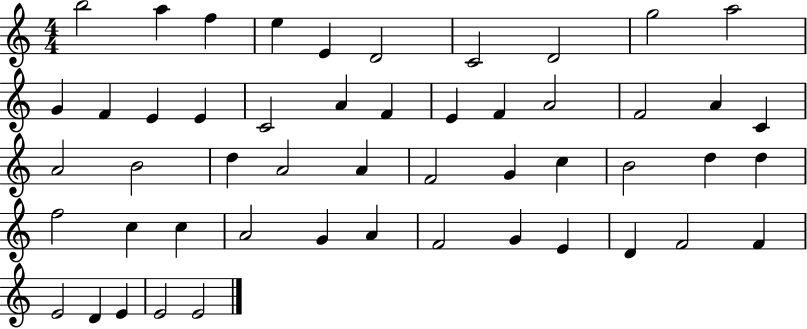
{
  \clef treble
  \numericTimeSignature
  \time 4/4
  \key c \major
  b''2 a''4 f''4 | e''4 e'4 d'2 | c'2 d'2 | g''2 a''2 | \break g'4 f'4 e'4 e'4 | c'2 a'4 f'4 | e'4 f'4 a'2 | f'2 a'4 c'4 | \break a'2 b'2 | d''4 a'2 a'4 | f'2 g'4 c''4 | b'2 d''4 d''4 | \break f''2 c''4 c''4 | a'2 g'4 a'4 | f'2 g'4 e'4 | d'4 f'2 f'4 | \break e'2 d'4 e'4 | e'2 e'2 | \bar "|."
}